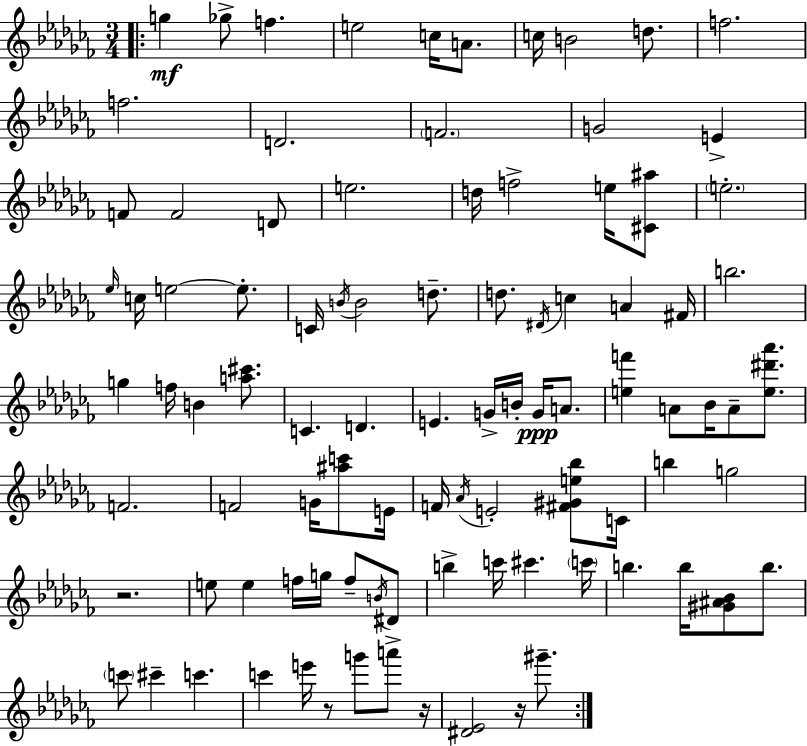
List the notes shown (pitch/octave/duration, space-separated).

G5/q Gb5/e F5/q. E5/h C5/s A4/e. C5/s B4/h D5/e. F5/h. F5/h. D4/h. F4/h. G4/h E4/q F4/e F4/h D4/e E5/h. D5/s F5/h E5/s [C#4,A#5]/e E5/h. {Eb5/s} C5/s E5/h E5/e. C4/s {B4/s} B4/h D5/e. D5/e. {D#4/s} C5/q A4/q F#4/s B5/h. G5/q F5/s B4/q [A5,C#6]/e. C4/q. D4/q. E4/q. G4/s B4/s G4/s A4/e. [E5,F6]/q A4/e Bb4/s A4/e [E5,D#6,Ab6]/e. F4/h. F4/h G4/s [A#5,C6]/e E4/s F4/s {Ab4/s} E4/h [F#4,G#4,E5,Bb5]/e C4/s B5/q G5/h R/h. E5/e E5/q F5/s G5/s F5/e {B4/s} D#4/e B5/q C6/s C#6/q. C6/s B5/q. B5/s [G#4,A#4,Bb4]/e B5/e. C6/e C#6/q C6/q. C6/q E6/s R/e G6/e A6/e R/s [D#4,Eb4]/h R/s G#6/e.